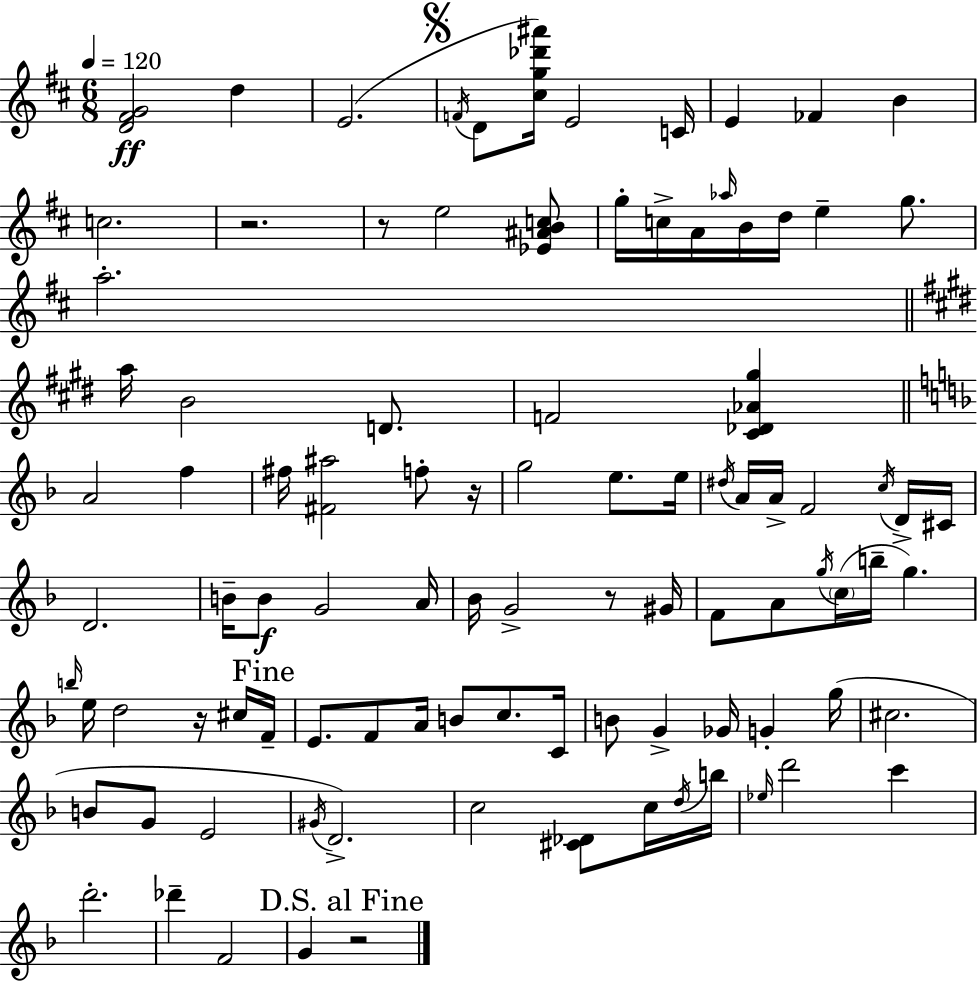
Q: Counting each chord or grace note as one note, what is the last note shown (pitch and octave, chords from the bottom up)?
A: G4